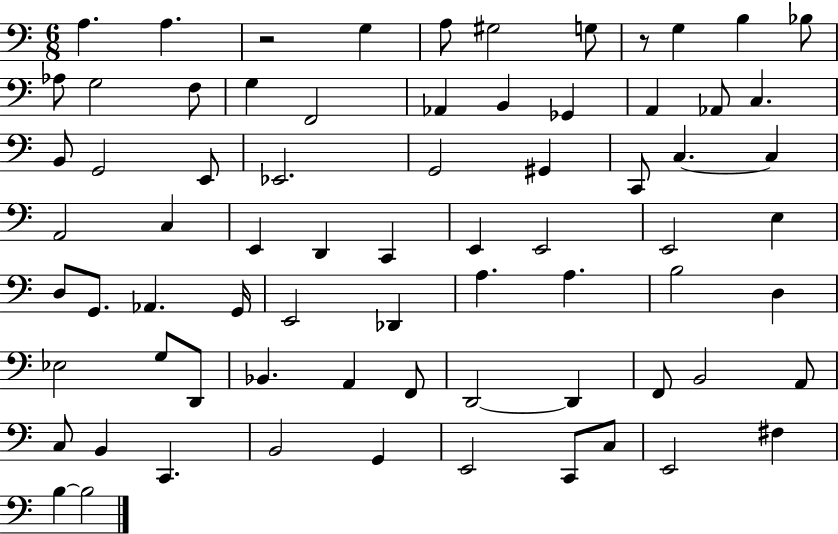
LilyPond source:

{
  \clef bass
  \numericTimeSignature
  \time 6/8
  \key c \major
  a4. a4. | r2 g4 | a8 gis2 g8 | r8 g4 b4 bes8 | \break aes8 g2 f8 | g4 f,2 | aes,4 b,4 ges,4 | a,4 aes,8 c4. | \break b,8 g,2 e,8 | ees,2. | g,2 gis,4 | c,8 c4.~ c4 | \break a,2 c4 | e,4 d,4 c,4 | e,4 e,2 | e,2 e4 | \break d8 g,8. aes,4. g,16 | e,2 des,4 | a4. a4. | b2 d4 | \break ees2 g8 d,8 | bes,4. a,4 f,8 | d,2~ d,4 | f,8 b,2 a,8 | \break c8 b,4 c,4. | b,2 g,4 | e,2 c,8 c8 | e,2 fis4 | \break b4~ b2 | \bar "|."
}